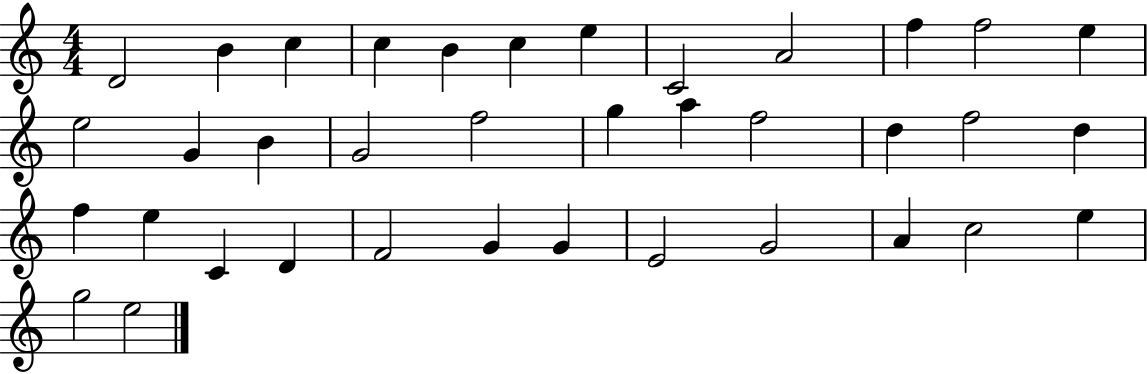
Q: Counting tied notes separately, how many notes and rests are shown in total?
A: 37